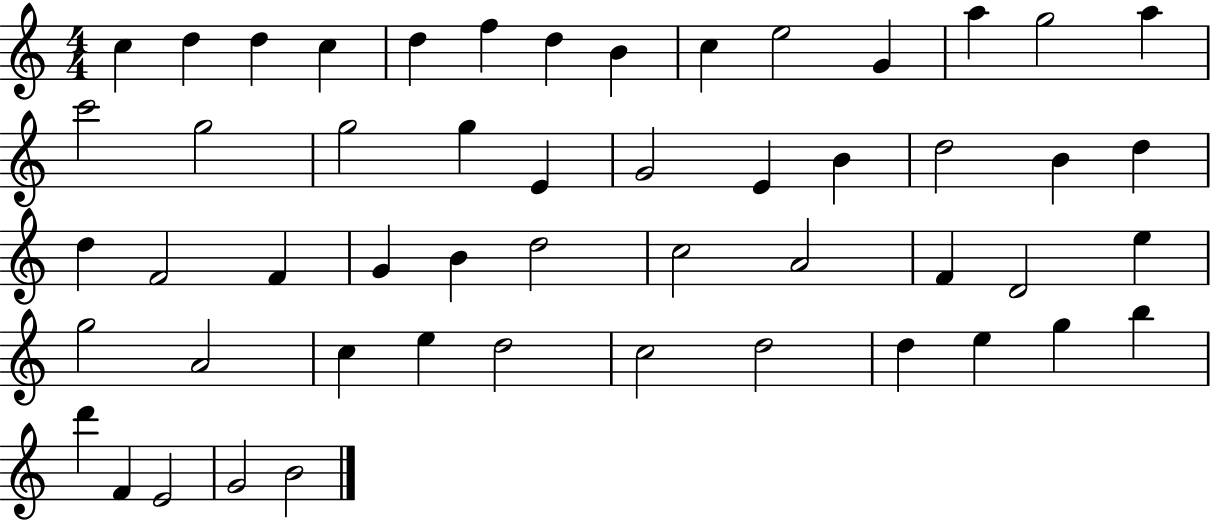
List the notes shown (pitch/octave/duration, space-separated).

C5/q D5/q D5/q C5/q D5/q F5/q D5/q B4/q C5/q E5/h G4/q A5/q G5/h A5/q C6/h G5/h G5/h G5/q E4/q G4/h E4/q B4/q D5/h B4/q D5/q D5/q F4/h F4/q G4/q B4/q D5/h C5/h A4/h F4/q D4/h E5/q G5/h A4/h C5/q E5/q D5/h C5/h D5/h D5/q E5/q G5/q B5/q D6/q F4/q E4/h G4/h B4/h